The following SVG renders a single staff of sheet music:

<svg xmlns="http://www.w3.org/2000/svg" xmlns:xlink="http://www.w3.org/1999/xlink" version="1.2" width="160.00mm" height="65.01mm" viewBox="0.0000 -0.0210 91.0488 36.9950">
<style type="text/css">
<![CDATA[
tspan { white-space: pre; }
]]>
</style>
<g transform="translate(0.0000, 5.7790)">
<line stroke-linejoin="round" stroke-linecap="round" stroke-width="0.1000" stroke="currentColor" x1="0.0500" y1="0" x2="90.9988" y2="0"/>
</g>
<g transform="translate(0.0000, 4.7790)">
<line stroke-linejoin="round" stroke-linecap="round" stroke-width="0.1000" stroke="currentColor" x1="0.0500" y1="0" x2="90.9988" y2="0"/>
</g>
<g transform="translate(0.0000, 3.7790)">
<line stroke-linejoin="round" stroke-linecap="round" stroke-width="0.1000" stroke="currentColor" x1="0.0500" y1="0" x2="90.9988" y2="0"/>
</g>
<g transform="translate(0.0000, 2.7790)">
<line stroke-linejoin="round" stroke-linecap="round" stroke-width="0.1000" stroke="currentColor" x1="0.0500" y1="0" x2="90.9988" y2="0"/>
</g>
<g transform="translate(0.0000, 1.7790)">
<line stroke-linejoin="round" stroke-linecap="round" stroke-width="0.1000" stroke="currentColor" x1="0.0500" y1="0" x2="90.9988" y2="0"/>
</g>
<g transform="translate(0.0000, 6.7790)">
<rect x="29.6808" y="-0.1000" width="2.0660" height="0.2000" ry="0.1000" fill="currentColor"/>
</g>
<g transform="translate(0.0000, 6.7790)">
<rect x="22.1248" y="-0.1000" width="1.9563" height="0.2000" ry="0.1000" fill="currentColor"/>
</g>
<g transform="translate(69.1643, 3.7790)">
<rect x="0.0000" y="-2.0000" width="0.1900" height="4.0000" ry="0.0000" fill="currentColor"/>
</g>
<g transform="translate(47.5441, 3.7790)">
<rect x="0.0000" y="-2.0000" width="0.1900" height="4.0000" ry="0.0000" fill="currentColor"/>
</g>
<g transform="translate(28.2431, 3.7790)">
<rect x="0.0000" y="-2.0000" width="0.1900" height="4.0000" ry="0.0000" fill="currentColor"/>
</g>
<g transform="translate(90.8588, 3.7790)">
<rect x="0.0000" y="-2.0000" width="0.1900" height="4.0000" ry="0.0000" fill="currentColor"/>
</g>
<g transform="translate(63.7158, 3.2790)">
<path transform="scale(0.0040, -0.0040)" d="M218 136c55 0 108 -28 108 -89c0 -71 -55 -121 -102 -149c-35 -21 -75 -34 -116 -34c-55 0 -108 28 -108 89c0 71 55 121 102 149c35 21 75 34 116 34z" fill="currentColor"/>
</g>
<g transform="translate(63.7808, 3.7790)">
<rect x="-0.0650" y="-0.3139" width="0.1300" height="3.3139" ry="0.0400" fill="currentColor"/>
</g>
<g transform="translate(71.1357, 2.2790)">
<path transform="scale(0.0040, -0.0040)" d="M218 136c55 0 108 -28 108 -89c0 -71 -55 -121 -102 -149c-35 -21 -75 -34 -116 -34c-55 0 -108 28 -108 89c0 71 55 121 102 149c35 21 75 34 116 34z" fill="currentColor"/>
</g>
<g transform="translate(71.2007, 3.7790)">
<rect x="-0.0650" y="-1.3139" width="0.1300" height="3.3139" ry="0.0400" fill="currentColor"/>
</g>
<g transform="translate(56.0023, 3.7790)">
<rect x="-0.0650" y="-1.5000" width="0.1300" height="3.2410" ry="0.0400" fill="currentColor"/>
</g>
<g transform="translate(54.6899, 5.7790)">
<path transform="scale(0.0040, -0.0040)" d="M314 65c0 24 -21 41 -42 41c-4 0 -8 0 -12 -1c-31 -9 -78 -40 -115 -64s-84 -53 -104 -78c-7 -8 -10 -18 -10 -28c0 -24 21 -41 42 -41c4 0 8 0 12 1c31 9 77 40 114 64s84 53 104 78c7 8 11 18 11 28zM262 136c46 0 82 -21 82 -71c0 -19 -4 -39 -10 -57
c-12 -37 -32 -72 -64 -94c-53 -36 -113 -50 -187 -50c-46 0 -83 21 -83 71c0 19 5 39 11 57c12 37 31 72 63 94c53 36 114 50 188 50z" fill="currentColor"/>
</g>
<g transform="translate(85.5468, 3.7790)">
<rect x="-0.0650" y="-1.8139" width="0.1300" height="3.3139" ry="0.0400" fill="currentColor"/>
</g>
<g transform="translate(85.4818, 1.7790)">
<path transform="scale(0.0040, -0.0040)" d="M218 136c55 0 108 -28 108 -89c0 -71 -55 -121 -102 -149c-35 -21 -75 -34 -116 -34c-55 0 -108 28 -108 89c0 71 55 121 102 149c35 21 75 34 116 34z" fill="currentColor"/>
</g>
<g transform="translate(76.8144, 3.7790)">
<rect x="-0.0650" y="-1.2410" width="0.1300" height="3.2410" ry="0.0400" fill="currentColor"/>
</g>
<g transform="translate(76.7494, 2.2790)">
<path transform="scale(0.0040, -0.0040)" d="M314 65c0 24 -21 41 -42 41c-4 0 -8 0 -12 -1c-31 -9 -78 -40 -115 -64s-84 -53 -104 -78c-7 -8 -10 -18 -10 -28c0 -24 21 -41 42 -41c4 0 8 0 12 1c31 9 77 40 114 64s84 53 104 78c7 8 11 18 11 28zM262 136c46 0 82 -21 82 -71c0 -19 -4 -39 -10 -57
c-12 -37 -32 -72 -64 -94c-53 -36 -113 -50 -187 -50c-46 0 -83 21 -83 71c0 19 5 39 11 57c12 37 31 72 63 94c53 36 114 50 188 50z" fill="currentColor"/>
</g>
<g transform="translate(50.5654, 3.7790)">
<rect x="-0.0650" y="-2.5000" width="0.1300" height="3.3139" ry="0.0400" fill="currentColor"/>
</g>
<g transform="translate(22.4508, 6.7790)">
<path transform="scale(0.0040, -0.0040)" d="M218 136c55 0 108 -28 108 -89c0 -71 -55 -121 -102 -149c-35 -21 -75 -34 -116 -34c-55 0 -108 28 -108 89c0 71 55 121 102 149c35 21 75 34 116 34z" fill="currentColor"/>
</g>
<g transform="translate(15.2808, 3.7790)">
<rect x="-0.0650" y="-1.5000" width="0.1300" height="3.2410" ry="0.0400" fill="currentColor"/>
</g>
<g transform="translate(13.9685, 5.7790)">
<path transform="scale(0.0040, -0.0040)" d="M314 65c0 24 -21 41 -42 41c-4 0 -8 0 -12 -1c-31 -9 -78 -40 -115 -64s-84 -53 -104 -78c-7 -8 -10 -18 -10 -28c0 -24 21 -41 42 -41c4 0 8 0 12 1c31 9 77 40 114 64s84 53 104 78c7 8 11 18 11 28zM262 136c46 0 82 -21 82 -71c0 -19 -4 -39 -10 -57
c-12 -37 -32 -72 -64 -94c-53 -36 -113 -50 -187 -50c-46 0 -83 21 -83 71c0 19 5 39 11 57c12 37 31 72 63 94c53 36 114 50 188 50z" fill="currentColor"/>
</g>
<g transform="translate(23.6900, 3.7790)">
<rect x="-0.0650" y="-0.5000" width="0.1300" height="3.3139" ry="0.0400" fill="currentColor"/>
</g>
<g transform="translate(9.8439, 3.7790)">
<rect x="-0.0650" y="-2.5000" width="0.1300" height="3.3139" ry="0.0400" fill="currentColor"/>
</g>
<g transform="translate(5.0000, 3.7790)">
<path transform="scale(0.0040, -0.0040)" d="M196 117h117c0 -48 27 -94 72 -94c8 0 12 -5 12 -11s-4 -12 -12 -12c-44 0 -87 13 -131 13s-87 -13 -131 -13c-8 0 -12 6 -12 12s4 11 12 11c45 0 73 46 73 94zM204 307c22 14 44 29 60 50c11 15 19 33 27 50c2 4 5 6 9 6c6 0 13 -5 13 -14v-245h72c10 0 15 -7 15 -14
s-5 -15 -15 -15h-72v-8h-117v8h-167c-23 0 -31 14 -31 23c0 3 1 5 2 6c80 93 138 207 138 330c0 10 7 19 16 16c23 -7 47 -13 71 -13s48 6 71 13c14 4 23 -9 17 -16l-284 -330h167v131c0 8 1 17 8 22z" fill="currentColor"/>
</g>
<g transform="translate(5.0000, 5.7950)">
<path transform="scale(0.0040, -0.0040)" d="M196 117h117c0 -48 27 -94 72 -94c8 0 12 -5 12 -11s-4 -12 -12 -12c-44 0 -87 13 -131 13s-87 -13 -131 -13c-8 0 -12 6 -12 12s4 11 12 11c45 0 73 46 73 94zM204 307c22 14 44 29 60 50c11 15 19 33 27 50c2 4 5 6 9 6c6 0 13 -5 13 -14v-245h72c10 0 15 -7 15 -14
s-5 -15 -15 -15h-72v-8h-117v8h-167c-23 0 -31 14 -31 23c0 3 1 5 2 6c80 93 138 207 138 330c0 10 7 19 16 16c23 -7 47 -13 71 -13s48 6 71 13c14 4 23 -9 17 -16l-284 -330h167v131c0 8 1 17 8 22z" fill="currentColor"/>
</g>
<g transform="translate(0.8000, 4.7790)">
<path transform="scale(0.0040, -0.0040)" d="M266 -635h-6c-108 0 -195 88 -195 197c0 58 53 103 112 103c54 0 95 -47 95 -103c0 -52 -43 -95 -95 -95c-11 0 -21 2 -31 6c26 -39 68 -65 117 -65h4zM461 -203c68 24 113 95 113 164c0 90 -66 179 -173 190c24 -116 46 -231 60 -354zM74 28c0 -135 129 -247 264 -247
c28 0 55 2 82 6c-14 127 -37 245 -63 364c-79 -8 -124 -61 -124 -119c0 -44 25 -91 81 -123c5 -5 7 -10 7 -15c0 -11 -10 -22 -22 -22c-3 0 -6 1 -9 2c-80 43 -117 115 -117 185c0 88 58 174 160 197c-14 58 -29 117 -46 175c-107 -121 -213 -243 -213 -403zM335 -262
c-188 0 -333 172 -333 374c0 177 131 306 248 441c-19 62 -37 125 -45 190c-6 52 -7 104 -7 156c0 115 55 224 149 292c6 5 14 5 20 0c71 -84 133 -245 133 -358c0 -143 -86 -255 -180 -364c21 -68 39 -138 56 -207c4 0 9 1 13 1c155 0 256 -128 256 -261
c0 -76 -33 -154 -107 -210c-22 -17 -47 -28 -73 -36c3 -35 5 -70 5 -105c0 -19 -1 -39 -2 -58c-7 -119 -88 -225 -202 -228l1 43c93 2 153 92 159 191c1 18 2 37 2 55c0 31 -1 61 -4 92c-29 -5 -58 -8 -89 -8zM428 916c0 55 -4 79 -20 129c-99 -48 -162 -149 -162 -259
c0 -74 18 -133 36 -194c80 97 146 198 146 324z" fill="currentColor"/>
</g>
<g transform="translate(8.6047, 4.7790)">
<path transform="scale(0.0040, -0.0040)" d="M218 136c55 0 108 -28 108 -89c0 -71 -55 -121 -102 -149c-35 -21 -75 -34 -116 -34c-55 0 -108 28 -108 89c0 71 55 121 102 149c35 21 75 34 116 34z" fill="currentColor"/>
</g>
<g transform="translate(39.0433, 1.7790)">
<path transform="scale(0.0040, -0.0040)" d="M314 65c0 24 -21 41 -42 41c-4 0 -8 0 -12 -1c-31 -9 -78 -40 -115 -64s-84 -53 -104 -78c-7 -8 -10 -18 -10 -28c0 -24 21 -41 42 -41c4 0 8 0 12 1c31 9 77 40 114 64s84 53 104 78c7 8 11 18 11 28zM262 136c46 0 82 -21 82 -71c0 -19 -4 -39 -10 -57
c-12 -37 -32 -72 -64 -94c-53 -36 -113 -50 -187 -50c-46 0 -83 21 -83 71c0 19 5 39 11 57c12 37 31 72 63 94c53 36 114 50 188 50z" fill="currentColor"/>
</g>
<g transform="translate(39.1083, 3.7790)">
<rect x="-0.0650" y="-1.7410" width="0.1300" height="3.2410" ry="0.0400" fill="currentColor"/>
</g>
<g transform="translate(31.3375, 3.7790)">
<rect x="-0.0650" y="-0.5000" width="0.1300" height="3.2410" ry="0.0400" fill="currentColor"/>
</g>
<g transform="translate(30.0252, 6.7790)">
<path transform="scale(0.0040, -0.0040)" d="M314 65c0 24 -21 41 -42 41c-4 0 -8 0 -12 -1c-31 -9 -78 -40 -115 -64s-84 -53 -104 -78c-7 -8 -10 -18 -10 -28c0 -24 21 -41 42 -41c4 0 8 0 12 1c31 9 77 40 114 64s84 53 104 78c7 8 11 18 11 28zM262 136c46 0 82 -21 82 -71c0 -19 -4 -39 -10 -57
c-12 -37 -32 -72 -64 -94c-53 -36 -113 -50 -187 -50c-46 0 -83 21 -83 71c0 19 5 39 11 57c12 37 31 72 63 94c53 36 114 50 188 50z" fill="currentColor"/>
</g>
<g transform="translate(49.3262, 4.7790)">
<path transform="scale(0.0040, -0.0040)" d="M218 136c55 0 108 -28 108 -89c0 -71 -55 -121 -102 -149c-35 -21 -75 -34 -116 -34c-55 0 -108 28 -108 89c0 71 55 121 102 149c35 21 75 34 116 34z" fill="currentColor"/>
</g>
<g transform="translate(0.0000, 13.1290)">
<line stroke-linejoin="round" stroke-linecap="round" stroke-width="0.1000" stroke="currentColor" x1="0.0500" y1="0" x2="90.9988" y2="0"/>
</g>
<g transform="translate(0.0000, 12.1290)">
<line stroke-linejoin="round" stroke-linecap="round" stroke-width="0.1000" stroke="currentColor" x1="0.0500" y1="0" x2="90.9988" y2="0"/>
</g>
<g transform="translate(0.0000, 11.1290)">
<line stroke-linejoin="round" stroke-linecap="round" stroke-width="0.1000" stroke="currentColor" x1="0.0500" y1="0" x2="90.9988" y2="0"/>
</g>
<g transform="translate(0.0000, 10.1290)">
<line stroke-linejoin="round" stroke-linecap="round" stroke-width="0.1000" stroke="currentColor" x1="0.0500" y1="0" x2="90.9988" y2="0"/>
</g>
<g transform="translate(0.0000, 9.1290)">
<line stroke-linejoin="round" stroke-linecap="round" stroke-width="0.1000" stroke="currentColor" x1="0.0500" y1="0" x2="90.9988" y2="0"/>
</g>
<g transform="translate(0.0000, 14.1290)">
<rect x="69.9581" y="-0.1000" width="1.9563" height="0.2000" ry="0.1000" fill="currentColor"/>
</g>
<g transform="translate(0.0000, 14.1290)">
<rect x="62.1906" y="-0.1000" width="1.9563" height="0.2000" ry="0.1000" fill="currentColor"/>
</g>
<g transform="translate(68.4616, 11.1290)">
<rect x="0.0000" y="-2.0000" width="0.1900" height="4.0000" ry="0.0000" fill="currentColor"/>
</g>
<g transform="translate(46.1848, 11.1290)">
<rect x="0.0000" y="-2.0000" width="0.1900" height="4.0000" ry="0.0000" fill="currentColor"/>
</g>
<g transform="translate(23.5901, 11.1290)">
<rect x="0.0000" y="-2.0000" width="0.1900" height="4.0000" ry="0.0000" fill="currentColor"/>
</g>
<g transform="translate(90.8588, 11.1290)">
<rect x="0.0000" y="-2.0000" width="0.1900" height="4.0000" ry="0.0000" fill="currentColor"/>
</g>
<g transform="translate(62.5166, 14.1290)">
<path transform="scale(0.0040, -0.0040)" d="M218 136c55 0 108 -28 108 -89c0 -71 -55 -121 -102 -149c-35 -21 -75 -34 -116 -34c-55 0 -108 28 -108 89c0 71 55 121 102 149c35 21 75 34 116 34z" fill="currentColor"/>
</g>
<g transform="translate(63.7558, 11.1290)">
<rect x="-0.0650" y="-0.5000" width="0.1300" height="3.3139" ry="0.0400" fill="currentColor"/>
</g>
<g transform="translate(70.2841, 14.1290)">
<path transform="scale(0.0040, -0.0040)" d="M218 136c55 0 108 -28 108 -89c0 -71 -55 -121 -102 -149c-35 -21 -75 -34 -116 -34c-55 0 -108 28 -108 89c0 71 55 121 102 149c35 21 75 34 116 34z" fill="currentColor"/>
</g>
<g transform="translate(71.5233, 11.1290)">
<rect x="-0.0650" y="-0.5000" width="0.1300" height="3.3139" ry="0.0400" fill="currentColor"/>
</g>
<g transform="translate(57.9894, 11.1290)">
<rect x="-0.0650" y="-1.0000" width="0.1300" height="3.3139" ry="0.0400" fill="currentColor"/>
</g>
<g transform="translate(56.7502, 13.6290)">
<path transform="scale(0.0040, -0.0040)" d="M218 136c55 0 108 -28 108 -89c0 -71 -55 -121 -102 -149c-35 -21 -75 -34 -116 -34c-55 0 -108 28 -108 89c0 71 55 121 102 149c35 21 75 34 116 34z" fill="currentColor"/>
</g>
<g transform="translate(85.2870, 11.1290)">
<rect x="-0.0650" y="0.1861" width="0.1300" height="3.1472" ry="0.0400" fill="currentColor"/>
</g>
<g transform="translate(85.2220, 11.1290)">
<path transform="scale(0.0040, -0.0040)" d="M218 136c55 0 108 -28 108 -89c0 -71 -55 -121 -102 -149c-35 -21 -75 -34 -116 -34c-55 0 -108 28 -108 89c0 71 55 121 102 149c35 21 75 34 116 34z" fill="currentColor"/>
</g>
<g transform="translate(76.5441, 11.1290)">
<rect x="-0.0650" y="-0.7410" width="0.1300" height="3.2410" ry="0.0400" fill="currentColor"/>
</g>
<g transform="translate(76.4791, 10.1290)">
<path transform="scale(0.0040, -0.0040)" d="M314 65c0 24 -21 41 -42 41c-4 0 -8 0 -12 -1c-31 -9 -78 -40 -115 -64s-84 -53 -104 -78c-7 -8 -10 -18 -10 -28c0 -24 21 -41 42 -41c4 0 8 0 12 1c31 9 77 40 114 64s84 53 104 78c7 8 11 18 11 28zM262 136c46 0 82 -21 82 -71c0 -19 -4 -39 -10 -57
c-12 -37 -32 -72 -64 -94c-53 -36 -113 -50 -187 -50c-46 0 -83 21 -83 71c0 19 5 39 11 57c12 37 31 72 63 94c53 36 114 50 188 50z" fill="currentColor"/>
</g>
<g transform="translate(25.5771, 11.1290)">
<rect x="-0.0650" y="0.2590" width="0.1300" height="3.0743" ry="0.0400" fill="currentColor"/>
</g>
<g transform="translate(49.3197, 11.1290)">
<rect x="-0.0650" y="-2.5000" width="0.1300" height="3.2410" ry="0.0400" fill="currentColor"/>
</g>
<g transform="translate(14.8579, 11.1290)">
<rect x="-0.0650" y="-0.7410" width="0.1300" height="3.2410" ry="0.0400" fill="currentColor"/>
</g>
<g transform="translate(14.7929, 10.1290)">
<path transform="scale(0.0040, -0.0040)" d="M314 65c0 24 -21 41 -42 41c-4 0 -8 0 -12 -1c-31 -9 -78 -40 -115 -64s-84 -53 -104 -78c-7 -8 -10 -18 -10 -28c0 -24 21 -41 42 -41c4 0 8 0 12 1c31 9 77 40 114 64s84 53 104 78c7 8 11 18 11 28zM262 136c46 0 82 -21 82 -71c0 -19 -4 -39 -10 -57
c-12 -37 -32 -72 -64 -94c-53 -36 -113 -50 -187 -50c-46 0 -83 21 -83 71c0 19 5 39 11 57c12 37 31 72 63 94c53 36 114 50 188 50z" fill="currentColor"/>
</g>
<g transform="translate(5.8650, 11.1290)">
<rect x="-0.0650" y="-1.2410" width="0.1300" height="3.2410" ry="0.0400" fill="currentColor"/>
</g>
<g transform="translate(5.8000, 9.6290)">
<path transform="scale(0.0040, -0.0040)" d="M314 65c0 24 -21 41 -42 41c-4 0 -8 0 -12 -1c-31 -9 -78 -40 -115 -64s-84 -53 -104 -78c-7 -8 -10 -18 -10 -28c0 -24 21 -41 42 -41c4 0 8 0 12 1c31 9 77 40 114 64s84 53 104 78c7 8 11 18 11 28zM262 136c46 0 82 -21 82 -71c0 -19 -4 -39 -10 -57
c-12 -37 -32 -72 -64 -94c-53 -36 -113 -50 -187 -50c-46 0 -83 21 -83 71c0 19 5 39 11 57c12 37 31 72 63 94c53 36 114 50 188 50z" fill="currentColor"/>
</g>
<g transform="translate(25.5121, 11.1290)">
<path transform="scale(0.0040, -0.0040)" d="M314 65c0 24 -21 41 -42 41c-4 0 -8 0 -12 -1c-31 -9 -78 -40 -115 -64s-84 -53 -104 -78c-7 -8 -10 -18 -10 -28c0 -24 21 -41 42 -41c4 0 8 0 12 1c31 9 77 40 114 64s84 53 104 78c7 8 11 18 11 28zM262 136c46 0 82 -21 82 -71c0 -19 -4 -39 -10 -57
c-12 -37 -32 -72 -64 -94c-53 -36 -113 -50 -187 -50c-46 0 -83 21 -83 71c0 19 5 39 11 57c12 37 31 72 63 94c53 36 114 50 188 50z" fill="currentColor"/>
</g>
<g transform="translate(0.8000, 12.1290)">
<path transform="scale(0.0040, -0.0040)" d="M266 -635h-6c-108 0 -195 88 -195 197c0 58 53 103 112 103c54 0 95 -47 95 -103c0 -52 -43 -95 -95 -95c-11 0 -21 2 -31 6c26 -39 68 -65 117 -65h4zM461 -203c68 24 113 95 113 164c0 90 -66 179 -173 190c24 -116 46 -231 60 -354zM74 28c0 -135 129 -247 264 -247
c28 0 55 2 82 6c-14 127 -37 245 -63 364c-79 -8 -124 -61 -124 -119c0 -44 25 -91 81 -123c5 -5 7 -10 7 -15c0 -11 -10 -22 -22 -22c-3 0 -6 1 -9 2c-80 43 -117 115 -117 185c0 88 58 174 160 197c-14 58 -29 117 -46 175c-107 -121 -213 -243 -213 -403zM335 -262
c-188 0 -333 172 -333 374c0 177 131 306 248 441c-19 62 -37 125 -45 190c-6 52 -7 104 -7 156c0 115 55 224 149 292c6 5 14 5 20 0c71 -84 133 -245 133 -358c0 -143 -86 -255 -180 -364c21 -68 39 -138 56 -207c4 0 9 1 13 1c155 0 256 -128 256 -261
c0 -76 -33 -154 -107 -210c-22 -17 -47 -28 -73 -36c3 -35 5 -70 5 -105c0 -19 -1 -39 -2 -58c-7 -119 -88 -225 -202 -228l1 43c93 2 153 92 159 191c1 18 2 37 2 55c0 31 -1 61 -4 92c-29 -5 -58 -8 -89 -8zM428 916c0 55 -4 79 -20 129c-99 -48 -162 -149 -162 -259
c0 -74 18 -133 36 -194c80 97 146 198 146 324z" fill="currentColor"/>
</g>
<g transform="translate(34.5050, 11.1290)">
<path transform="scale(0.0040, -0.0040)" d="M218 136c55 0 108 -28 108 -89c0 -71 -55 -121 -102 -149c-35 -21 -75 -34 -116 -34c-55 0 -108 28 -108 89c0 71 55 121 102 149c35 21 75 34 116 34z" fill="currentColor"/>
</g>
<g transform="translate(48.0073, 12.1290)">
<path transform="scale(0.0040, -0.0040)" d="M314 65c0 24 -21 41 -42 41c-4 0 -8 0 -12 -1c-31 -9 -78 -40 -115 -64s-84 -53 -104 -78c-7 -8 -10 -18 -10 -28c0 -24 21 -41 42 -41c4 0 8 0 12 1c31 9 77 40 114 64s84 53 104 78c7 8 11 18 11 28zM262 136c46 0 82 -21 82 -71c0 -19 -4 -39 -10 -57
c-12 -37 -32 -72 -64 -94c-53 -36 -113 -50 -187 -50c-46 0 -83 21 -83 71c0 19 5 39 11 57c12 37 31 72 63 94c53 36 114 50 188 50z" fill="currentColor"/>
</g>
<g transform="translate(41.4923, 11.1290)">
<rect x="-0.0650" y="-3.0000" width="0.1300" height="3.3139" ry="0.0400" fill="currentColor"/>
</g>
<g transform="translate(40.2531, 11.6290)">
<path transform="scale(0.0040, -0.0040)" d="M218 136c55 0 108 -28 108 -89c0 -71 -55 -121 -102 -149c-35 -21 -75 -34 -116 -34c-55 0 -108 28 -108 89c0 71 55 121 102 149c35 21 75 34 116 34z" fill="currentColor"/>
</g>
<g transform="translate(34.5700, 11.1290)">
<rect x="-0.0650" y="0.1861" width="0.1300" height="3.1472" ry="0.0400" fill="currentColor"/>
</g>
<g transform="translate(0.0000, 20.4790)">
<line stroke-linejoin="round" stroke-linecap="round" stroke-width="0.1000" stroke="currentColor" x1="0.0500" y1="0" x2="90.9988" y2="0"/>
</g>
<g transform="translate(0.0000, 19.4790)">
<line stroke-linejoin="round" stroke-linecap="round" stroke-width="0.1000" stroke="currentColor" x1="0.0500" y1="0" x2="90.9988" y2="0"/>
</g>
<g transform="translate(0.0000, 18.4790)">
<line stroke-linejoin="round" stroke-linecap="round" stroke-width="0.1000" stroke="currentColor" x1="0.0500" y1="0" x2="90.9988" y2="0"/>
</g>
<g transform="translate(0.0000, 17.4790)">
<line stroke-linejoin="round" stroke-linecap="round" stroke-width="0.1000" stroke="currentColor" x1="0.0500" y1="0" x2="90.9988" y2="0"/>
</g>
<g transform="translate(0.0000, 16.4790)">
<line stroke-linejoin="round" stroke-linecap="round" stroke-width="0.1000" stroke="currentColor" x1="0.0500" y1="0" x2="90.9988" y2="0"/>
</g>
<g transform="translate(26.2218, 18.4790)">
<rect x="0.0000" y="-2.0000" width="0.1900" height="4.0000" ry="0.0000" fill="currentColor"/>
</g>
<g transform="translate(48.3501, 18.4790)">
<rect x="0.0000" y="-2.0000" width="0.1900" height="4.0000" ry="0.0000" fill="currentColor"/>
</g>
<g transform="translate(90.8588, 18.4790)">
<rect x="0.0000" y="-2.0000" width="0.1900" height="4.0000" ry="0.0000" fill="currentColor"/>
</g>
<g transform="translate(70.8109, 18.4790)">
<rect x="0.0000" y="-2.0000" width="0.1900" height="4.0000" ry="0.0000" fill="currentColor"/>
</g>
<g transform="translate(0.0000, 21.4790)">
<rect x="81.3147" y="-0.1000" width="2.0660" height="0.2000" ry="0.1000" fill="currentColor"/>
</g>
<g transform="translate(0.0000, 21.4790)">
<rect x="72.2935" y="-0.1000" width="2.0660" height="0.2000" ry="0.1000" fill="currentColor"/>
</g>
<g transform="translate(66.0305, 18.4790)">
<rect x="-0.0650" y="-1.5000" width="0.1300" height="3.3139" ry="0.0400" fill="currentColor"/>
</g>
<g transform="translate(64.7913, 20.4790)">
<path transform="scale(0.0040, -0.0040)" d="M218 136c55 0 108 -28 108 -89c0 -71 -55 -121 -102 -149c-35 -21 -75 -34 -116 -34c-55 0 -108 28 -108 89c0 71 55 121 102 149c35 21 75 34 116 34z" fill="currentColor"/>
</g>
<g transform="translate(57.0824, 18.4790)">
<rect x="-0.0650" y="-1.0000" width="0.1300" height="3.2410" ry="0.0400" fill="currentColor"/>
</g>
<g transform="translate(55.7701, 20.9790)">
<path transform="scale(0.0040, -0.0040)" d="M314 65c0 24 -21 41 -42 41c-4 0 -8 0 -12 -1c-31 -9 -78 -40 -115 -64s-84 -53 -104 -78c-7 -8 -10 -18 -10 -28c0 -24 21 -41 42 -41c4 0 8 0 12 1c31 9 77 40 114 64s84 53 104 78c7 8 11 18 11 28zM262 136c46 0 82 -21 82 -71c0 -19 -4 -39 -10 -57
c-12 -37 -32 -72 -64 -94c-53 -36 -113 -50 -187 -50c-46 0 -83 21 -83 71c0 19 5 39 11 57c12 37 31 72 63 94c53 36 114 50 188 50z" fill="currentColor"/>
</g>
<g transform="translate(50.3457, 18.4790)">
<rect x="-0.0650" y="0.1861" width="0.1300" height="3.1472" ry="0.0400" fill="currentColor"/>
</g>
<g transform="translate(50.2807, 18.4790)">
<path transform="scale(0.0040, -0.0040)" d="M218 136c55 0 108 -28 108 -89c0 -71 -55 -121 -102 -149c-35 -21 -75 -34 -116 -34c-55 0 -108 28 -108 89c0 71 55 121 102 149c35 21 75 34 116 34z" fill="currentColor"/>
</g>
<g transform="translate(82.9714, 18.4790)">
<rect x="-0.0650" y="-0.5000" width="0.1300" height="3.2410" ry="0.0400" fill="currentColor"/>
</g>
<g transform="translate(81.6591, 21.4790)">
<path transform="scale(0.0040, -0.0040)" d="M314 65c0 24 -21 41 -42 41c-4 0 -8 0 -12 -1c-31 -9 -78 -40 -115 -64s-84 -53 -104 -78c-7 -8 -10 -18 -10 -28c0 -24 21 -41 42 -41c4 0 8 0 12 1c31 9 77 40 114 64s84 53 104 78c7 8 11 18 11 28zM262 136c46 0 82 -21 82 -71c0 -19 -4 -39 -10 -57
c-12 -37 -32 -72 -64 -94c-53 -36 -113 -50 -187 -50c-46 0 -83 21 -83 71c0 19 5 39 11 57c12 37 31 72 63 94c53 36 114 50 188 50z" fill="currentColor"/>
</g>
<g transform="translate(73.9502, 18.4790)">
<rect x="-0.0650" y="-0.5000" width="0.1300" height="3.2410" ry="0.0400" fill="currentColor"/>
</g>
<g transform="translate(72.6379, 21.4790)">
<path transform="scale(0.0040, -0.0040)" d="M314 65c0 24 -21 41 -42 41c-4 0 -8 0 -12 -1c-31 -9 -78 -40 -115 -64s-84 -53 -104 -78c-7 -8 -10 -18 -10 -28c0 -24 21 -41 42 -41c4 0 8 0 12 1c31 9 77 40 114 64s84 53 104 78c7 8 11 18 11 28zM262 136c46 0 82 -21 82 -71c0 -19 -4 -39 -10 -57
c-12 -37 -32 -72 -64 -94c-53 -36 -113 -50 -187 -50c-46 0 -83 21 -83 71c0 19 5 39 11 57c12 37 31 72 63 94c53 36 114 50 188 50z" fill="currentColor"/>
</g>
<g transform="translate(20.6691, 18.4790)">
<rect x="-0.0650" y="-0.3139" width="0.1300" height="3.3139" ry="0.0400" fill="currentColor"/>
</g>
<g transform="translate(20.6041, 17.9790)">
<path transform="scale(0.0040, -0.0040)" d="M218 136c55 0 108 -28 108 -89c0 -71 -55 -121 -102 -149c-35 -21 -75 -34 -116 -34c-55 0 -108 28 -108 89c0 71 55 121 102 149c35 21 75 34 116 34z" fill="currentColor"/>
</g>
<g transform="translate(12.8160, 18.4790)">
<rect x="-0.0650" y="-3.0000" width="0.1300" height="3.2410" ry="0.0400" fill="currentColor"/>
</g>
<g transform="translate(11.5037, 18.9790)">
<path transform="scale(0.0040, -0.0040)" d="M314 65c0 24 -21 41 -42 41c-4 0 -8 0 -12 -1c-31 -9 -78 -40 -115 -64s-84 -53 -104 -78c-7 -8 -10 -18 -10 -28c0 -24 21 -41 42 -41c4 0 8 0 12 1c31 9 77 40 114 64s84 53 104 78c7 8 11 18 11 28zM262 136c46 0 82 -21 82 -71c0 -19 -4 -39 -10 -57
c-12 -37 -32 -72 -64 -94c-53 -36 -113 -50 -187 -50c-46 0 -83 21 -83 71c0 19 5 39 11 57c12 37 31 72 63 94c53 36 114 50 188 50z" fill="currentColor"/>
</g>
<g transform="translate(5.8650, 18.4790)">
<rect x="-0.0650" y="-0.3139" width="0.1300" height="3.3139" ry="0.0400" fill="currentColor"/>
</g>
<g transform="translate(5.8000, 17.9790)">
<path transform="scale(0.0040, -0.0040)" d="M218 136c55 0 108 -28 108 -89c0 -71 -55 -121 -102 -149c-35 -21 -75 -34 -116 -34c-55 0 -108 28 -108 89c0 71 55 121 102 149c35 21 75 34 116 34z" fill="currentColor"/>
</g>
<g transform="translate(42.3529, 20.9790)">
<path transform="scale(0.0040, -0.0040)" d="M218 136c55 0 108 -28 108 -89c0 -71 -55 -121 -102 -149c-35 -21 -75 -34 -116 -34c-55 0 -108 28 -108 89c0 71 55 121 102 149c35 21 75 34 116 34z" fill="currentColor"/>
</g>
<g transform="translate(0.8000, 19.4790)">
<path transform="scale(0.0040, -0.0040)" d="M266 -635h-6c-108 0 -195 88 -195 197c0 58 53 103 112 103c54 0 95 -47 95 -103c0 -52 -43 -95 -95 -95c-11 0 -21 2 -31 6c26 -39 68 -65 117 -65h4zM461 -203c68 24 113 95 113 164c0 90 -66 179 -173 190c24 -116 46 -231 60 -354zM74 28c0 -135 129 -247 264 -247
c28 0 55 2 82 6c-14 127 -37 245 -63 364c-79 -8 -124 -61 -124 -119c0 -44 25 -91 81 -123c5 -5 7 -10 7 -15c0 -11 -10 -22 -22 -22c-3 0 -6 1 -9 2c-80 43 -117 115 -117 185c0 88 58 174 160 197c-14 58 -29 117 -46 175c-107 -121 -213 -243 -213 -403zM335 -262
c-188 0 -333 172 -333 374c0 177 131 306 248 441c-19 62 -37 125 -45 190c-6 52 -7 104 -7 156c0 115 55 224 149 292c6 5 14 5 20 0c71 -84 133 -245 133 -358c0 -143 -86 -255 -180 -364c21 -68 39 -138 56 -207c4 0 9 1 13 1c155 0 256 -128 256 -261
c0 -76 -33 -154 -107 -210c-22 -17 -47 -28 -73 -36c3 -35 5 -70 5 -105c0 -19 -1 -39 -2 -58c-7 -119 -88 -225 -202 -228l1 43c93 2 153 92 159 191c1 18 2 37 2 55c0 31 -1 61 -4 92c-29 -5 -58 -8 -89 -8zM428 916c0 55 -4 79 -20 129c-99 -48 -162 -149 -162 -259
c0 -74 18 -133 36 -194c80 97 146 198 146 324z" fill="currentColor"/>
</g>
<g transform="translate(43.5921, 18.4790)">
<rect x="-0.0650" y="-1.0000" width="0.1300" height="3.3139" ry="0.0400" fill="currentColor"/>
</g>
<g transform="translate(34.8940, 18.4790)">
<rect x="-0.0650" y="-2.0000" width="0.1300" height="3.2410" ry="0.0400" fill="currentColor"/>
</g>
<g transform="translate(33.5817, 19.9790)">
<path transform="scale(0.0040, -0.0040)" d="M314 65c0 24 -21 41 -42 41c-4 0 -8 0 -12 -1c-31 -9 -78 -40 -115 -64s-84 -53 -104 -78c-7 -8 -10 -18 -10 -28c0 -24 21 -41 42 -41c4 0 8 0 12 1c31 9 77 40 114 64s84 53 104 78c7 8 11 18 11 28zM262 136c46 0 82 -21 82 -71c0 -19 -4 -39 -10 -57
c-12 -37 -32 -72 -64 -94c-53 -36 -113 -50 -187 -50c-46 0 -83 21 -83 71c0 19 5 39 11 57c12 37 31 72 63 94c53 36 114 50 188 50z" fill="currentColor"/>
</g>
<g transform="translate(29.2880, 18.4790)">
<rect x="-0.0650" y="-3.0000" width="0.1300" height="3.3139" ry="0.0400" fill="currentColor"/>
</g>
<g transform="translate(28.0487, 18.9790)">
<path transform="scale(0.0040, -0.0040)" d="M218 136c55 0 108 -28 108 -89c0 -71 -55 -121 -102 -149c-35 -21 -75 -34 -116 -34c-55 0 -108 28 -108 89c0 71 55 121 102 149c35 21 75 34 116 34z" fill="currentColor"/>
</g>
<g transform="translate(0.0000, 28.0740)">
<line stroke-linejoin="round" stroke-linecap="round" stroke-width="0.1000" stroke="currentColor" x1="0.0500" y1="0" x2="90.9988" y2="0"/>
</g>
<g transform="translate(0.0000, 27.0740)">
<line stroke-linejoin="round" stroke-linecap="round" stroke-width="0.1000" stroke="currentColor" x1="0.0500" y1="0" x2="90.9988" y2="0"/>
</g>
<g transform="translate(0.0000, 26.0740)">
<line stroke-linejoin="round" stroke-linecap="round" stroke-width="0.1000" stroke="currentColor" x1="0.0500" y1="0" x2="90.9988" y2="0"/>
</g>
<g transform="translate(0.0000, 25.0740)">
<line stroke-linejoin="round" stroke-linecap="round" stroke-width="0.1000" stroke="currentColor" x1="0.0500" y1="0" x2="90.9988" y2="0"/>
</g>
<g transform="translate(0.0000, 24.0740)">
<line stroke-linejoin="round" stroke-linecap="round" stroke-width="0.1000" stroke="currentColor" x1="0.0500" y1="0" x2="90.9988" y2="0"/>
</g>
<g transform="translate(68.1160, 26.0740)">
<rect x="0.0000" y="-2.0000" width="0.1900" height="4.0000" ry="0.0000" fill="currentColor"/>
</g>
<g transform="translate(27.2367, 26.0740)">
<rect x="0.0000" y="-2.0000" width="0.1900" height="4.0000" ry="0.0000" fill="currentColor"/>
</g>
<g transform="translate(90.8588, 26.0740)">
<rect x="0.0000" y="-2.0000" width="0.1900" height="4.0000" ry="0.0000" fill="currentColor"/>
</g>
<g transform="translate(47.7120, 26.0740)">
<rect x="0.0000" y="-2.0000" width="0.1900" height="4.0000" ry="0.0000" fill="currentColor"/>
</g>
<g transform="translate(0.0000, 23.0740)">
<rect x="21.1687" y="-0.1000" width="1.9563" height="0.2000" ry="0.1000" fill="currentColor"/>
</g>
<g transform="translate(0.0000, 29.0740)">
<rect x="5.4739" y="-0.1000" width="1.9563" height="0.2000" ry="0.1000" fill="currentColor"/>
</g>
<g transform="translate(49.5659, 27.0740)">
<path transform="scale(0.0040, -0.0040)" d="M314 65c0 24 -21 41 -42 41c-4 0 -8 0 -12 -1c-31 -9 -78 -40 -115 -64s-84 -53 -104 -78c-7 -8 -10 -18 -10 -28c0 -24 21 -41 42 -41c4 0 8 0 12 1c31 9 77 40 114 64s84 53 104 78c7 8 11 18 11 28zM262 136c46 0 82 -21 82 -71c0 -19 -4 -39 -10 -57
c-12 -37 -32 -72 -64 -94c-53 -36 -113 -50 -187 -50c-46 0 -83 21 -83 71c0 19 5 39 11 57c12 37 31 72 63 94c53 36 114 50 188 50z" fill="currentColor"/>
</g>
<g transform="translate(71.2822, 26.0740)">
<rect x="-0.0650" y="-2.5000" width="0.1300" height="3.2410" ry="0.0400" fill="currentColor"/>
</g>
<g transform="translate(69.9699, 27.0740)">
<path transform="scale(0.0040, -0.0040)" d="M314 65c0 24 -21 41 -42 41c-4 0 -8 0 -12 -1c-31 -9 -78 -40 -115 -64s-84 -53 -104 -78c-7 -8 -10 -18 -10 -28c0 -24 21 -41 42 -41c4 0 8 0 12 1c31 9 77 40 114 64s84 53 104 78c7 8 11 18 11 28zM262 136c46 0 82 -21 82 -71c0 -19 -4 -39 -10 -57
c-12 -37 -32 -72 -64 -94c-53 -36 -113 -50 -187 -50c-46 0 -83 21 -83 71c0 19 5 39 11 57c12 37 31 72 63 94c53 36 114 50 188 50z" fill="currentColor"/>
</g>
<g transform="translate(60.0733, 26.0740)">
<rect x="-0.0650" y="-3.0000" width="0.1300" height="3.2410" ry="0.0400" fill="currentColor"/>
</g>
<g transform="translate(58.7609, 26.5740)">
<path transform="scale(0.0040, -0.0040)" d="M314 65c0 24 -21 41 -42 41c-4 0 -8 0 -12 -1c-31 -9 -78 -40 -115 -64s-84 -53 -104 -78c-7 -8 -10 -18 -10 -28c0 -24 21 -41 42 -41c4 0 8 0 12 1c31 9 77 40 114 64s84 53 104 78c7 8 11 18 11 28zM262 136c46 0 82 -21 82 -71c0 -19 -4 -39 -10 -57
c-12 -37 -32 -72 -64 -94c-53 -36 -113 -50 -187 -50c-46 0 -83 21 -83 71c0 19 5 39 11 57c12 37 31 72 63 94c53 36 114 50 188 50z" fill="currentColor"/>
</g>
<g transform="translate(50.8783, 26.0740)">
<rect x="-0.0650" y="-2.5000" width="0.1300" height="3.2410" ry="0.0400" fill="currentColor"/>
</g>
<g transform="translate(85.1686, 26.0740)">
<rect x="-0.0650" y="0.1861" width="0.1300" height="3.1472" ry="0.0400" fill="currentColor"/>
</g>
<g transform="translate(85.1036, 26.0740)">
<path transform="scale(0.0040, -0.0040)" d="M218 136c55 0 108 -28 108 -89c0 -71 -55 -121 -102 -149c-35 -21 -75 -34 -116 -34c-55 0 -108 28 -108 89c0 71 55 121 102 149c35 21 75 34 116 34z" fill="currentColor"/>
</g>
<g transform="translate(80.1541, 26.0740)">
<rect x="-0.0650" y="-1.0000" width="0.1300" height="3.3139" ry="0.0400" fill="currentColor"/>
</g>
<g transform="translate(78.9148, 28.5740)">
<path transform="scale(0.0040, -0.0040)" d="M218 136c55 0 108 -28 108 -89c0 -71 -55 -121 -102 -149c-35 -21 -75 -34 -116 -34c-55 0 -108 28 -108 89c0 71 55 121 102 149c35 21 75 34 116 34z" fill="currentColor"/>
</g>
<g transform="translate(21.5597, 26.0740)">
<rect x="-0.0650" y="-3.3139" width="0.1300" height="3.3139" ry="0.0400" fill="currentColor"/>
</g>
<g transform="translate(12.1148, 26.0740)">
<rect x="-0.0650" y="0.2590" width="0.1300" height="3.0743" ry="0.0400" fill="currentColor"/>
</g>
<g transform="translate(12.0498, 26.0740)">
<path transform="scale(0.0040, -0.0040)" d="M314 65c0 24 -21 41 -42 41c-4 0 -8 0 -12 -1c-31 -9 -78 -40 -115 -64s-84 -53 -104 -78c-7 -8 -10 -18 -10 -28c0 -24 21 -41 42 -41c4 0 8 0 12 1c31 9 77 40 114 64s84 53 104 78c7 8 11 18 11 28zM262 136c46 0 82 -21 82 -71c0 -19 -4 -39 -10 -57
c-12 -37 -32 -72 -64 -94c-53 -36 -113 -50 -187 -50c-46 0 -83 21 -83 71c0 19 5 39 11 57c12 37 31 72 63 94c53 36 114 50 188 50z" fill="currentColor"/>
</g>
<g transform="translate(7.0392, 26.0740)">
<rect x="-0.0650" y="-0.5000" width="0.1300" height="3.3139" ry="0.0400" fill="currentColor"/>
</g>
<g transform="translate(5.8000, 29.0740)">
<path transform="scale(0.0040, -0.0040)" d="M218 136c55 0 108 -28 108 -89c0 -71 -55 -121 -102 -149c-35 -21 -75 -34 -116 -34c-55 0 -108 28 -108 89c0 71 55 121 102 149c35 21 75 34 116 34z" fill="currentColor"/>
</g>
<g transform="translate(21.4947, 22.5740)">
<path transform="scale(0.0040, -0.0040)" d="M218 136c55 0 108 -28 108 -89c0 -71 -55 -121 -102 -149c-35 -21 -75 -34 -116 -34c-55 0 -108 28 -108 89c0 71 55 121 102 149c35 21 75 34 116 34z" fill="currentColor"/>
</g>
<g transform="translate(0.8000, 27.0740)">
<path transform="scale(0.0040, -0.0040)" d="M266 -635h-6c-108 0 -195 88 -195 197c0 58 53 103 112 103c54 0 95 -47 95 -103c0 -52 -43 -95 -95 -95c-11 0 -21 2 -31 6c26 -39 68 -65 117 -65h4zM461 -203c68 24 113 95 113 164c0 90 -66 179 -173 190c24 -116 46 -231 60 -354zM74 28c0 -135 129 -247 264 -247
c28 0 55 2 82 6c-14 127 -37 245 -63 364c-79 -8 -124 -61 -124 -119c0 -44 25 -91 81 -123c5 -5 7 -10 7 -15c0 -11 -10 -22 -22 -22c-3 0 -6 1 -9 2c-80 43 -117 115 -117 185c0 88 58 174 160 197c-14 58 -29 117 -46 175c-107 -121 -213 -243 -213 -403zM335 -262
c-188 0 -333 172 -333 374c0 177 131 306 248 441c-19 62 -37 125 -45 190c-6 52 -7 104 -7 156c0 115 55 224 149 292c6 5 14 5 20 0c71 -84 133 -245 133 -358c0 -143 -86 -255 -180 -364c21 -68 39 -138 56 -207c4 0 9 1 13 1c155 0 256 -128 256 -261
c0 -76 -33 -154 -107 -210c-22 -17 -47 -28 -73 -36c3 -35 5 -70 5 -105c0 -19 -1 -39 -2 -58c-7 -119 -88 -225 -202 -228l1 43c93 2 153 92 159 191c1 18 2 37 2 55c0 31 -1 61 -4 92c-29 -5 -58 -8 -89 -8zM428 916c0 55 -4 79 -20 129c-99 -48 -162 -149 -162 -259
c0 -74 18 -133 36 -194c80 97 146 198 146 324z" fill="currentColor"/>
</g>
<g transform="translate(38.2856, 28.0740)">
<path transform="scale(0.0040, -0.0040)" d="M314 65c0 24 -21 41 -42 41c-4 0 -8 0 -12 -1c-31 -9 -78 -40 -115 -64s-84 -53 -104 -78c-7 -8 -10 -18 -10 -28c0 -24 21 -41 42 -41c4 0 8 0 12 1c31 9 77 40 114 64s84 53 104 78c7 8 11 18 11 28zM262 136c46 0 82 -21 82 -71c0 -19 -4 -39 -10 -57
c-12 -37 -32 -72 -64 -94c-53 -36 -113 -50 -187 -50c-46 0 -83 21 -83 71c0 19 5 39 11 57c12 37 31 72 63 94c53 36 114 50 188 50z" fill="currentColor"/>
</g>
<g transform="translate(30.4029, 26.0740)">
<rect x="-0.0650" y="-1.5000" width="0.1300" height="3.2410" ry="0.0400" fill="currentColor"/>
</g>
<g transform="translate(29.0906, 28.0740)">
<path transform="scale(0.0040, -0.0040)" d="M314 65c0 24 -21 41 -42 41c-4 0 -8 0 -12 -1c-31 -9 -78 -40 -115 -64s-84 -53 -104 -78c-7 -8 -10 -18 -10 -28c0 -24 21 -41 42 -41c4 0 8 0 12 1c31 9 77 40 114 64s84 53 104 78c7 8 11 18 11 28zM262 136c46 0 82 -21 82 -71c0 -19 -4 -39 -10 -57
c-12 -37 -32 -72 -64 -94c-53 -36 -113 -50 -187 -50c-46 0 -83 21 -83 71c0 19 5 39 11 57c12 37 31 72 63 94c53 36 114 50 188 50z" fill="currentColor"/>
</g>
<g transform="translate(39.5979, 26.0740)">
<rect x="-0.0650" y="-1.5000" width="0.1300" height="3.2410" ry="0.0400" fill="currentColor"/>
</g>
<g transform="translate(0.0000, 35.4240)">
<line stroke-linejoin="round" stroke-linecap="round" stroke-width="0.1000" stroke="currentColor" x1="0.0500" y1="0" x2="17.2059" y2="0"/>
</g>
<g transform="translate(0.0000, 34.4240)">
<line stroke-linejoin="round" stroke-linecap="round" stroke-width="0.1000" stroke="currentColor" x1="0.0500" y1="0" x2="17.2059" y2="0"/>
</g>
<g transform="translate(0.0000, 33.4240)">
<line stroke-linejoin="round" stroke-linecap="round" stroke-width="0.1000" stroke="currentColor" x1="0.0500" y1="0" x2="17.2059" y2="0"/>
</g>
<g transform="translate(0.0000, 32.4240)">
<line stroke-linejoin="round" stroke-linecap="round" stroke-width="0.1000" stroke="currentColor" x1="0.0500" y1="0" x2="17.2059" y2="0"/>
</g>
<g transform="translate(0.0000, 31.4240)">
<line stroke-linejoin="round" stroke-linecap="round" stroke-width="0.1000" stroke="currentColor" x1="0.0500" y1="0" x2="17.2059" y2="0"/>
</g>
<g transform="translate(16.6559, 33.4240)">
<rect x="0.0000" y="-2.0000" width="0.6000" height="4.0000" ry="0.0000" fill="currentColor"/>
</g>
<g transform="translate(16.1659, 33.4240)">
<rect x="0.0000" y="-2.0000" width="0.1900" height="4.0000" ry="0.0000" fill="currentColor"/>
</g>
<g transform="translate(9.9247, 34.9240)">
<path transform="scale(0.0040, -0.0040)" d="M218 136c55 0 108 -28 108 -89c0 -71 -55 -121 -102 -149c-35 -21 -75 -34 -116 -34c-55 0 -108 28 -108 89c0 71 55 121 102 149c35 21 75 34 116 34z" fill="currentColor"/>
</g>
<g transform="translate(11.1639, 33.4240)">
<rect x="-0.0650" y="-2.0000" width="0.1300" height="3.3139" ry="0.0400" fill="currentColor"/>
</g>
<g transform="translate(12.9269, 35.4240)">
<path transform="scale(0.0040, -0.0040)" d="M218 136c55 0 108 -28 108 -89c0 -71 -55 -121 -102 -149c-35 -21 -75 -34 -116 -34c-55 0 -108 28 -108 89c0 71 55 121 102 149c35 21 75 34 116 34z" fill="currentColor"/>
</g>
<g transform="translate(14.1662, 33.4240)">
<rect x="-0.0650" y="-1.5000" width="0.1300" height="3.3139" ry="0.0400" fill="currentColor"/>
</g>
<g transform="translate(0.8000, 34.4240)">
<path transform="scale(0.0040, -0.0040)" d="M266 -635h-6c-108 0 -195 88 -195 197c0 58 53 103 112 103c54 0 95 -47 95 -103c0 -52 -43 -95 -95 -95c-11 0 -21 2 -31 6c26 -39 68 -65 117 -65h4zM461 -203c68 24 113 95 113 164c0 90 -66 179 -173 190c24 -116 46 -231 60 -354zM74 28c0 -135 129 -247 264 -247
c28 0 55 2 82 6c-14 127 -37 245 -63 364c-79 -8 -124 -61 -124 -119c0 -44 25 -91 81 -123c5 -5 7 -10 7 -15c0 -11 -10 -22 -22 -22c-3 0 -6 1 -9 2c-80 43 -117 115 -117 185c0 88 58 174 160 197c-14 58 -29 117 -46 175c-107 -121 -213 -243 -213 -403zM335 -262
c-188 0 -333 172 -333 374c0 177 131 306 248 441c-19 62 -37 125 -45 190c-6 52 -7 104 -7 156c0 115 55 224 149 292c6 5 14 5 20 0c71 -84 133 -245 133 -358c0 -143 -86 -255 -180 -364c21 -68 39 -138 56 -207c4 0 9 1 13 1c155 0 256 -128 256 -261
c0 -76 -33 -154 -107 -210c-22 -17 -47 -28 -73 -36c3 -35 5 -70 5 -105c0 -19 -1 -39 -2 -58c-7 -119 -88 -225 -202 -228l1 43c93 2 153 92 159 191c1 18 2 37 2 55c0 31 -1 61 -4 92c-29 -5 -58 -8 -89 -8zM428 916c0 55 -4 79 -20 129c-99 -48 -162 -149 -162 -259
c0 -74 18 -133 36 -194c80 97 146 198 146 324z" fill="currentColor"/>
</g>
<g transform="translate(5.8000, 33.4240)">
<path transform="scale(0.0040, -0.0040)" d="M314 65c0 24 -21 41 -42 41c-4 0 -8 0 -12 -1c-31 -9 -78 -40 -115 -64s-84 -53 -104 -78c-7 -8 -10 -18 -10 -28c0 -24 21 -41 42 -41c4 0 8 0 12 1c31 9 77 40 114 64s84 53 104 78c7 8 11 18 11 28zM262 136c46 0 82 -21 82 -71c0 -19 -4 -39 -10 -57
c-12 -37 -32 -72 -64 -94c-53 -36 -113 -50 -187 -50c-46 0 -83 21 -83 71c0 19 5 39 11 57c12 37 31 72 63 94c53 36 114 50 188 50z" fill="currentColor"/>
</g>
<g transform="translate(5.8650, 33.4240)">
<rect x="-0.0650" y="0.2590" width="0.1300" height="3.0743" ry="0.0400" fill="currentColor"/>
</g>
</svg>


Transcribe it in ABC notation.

X:1
T:
M:4/4
L:1/8
K:C
G2 E4 C2 | C4 f4 | G2 E4 c2 | e2 e4 f2 |
e4 d4 | B4 B2 A2 | G4 D2 C2 | C2 d4 B2 |
c2 A4 c2 | A2 F4 D2 | B2 D4 E2 | C4 C4 |
C2 B4 b2 | E4 E4 | G4 A4 | G4 D2 B2 |
B4 F2 E2 |]